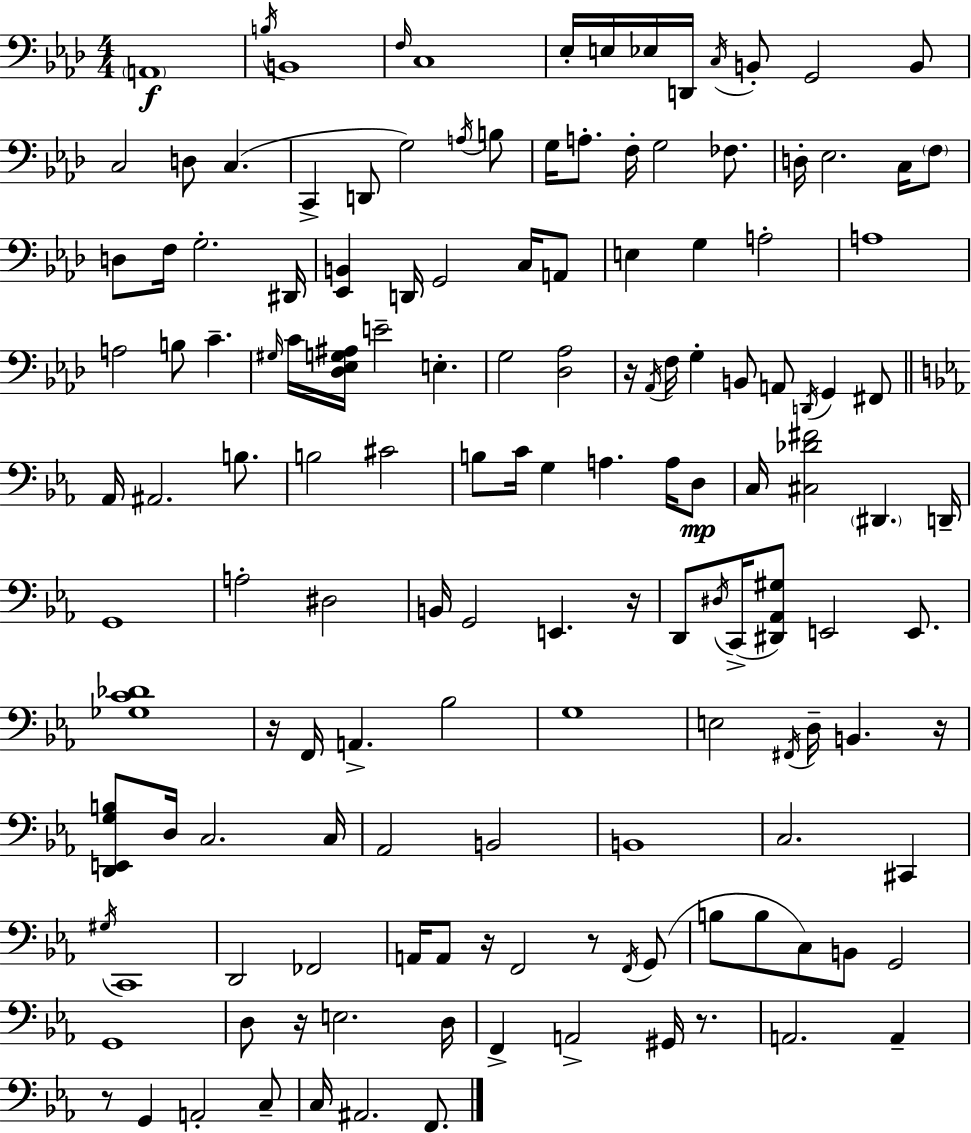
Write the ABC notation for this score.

X:1
T:
M:4/4
L:1/8
K:Fm clef=bass
!f!=A,,8 | {/=B,/2} =B,,8 | {F,/2} C,8 | .E,/2 =E,/2 _E,/2 =D,,/2 {/C,/2} .=B,, G,,4 =B,, |
C,4 =D, (C,3 | !accent!C,,2 =D,, G,4) {/=A,/2} =B, | G,/2 .=A,3/2 .F,/2 G,4 _F,3/2 | .=D,/2 E,6 C,/2 F, |
=D, F,/2 .G,6 ^D,,/2 | [E,,=B,,]2 =D,,/2 G,,4 C,/2 =A,, | =E,2 G,2 .=A,4 | =A,8 |
=A,4 =B, !tenuto!C3 | {^G,/2} C/2 [D,E,=G,^A,]/2 !tenuto!=E4 .=E,3 | G,4 [D,A,]4 | z/2 {/A,,/2} F,/2 .G,2 =B,, =A,, {/=D,,/2} G,,2 ^F,, ||
K:Eb clef=bass
A,,/2 ^A,,6 =B,3/2 | =B,4 ^C4 | =B, C/2 G,2 =A,3 =A,/2 !mp!D, | C,/2 [^C,_D^F]4 ^D,,3 !tenuto!=D,,/2 |
G,,8 | .=A,4 ^D,4 | =B,,/2 G,,4 =E,,3 z/2 | D,, {/^D,/2} (!accent!C,,/2 [^D,,A,,^G,]) =E,,4 =E,,3/2 |
[_G,C_D]8 | z/2 F,,/2 !accent!=A,,3 B,4 | G,8 | =E,4 {/^F,,/2} !tenuto!D,/2 =B,,3 z/2 |
[D,,=E,,G,=B,] D,/2 C,6 C,/2 | A,,4 =B,,4 | =B,,8 | C,6 ^C,,2 |
{/^G,/2} C,,8 | D,,4 _F,,4 | =A,,/2 =A,, z/2 F,,4 z {/F,,/2} (G,, | =B, =B, C,) =B,, G,,4 |
G,,8 | D, z/2 =E,6 D,/2 | !accent!F,,2 !accent!=A,,4 ^G,,/2 z3/2 | =A,,6 !tenuto!=A,,2 |
z G,,2 .=A,,4 !tenuto!C, | C,/2 ^A,,6 F,,3/2 |]